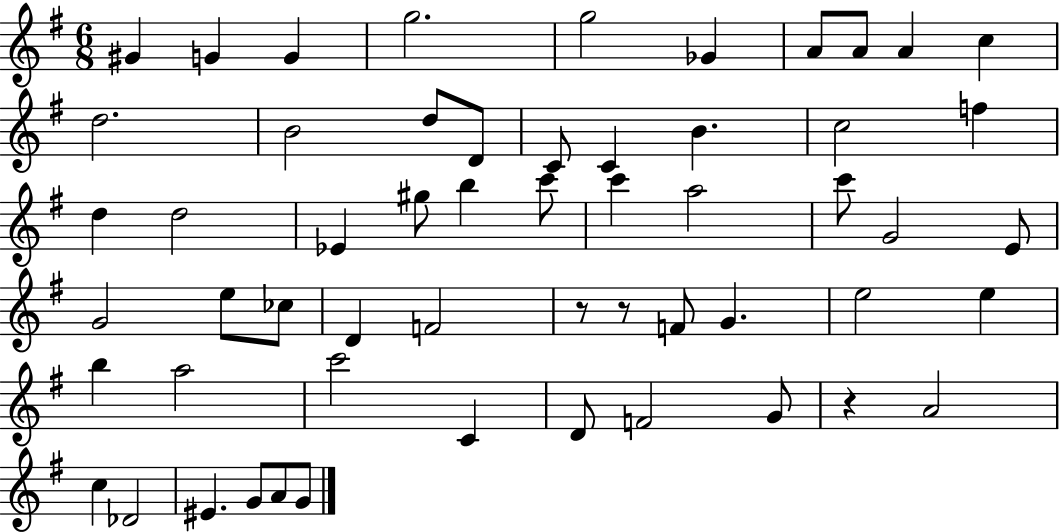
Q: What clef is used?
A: treble